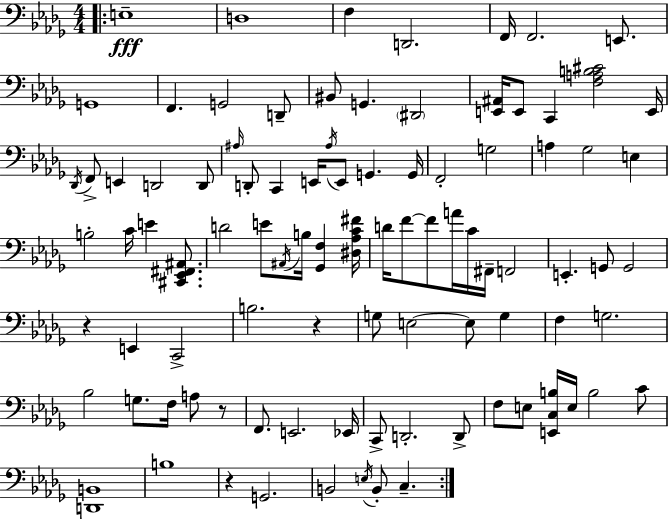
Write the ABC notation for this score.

X:1
T:
M:4/4
L:1/8
K:Bbm clef=bass
|: !fff!!tenuto!=E,8 | =D,8 | F,2 =D,,6 | F,,/2 F,,6 =E,,3/2 |
=G,,8 | F,,3 =G,,4 !tenuto!=D,, | ^B,, =G,,3 ^D,,4 | [=E,,^A,,]/2 =E,, C,,2 [F,=A,=B,^C]4 =E,,/2 |
{/D,,/2} !accent!F,, =E,,2 =D,,4 =D,, | {^A,/2} .=D,, C,,2 =E,,/2 {/^A,/2} =E,, =G,,3 =G,,/2 | .F,,4 =G,4 | =A,2 G,4 =E,2 |
.=B,4 C/2 =E2 [^C,,_E,,^F,,^A,,]3/2 | =D4 =E {/^A,,/2} =B,/2 [G,,F,]2 [^D,_A,C^F]/2 | =D/2 F- F =A/2 C/2 !tenuto!^F,,/2 =F,,4 | .=E,,3 =G,, =G,,4 |
z2 =E,,2 !accent!C,,4 | =B,6 z2 | =G, =E,4- =E, =G,2 | F,2 =G,6 |
B,4 =G,3/2 F,/2 =A, z | F,,3/2 =E,,6 _E,,/2 | !accent!C,, .=D,,6 !accent!=D,, | F, =E, [=E,,C,=B,]/2 =E,/2 =B,4 C |
[=D,,=B,,]8 | =B,8 | z2 =G,,6 | =B,,4 {/=E,/2} .=B,, !tenuto!C,3 :|